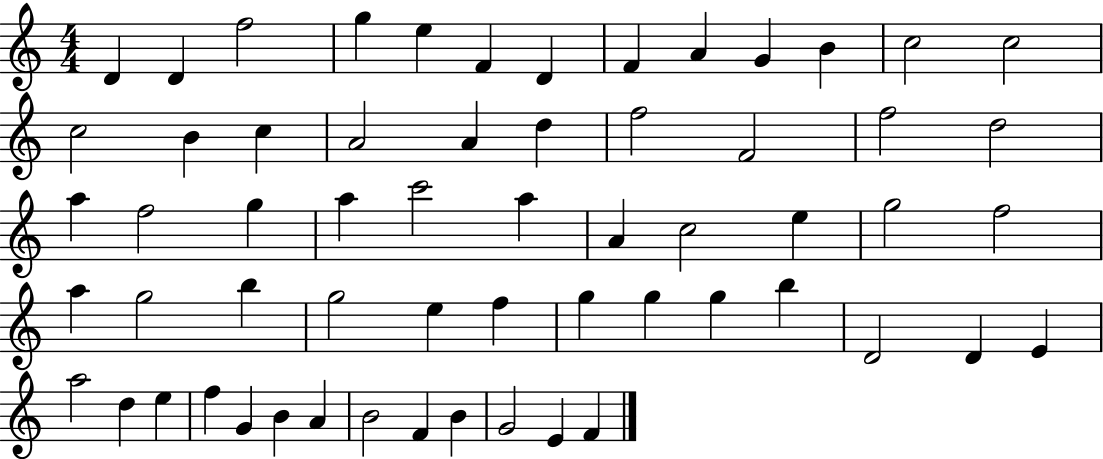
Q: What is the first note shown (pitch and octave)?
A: D4